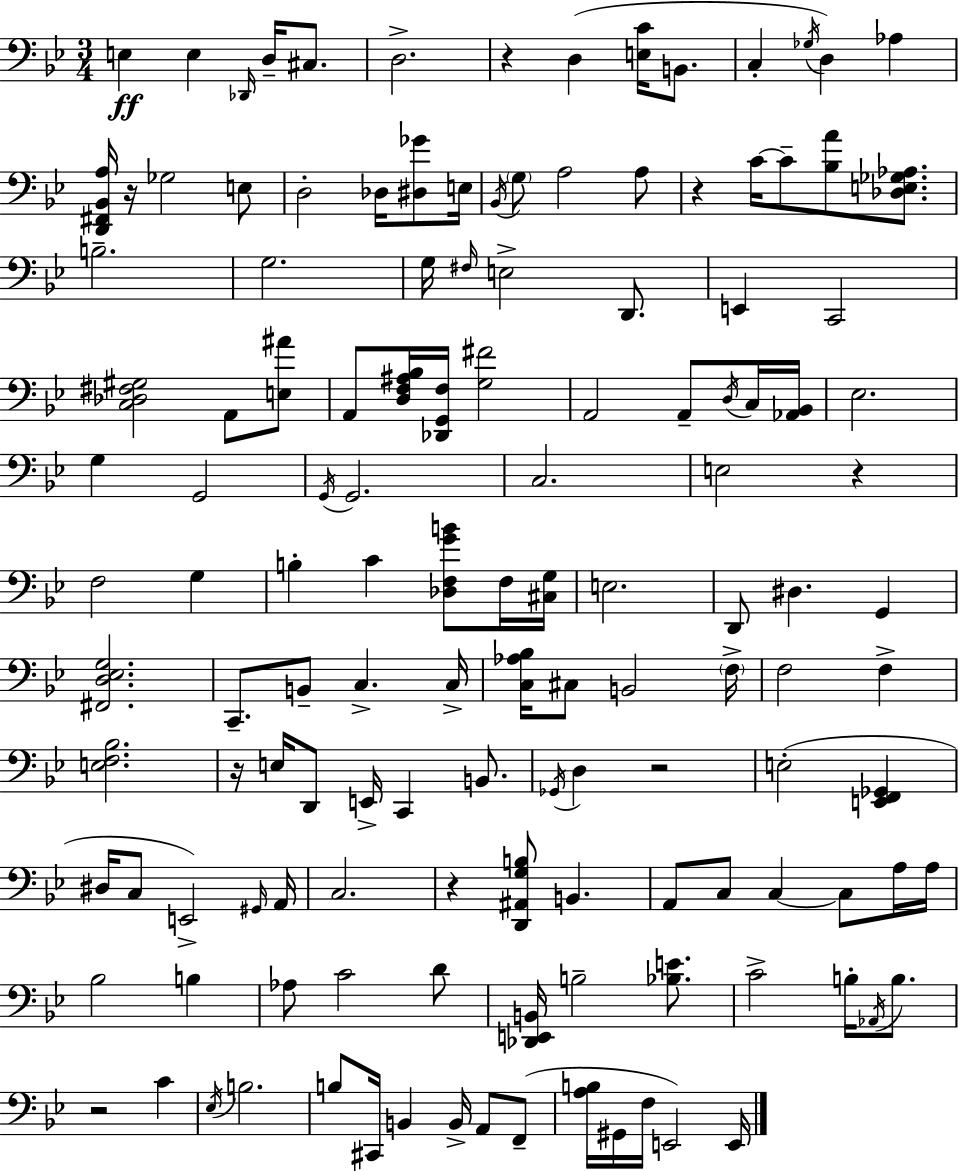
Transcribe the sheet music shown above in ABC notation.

X:1
T:
M:3/4
L:1/8
K:Bb clef=bass
!ff!=E,2 =E,2 {_D,,/2} !tenuto!=D,/2 ^C,3/2 | !accent!D,6 | z2 (D,2 [=E,C]/2 =B,,3/2 | .C,2 {/_G,/2} D,2) _A,2 |
[D,,^F,,B,,A,]/2 z/2 _G,4 =E, | .D,4 _D,/2 [^D,_G] =E,/2 | {/B,,/2} G, A,4 A, | z2 C/2- !tenuto!C [B,A] [_D,=E,_G,_A,]3/2 |
!tenuto!=B,6 | G,6 | G,/2 {^F,/2} !accent!=E,4 D,,3/2 | =E,,2 C,,4 |
[C,_D,^F,^G,]4 A,, [=E,^A] | A,, [D,F,^A,B,]/2 [_D,,G,,F,]/2 [G,^F]4 | A,,4 !tenuto!A,, {/D,/2} C,/2 [_A,,B,,]/2 | E,6 |
G,2 G,,4 | {/G,,/2} G,,6 | C,6 | =E,4 z2 |
F,4 G,2 | .=B,2 C2 [_D,F,G=B] F,/2 [^C,G,]/2 | =E,6 | D,, ^D,3 G,,2 |
[^F,,D,E,G,]6 | !tenuto!C,,3/2 !tenuto!=B,, !accent!C,3 !accent!C,/2 | [C,_A,B,]/2 ^C, =B,,4 !accent!F,/2 | F,4 !accent!F,2 |
[=E,F,B,]6 | z/2 =E,/2 D,, !accent!=E,,/2 C,,2 =B,,3/2 | {/_G,,/2} D,2 z4 | (.=E,4 [=E,,F,,_G,,]2 |
^D,/2 C, !accent!=E,,4) {^G,,/2} A,,/2 | C,6 | z2 [D,,^A,,G,=B,] =B,,3 | A,, C, C,2- C, A,/2 A,/2 |
B,4 =B,2 | _A, C4 D | [_D,,=E,,=B,,]/2 !tenuto!=B,4 [_B,=E]3/2 | !accent!C4 .=B,/2 {/_A,,/2} =B,3/2 |
z4 C2 | {/E,/2} =B,6 | =B, ^C,,/2 =B,,2 !accent!=B,,/2 A,, (!tenuto!F,, | [A,=B,]/2 ^G,,/2 F,/2 =E,,4) =E,,/2 |]